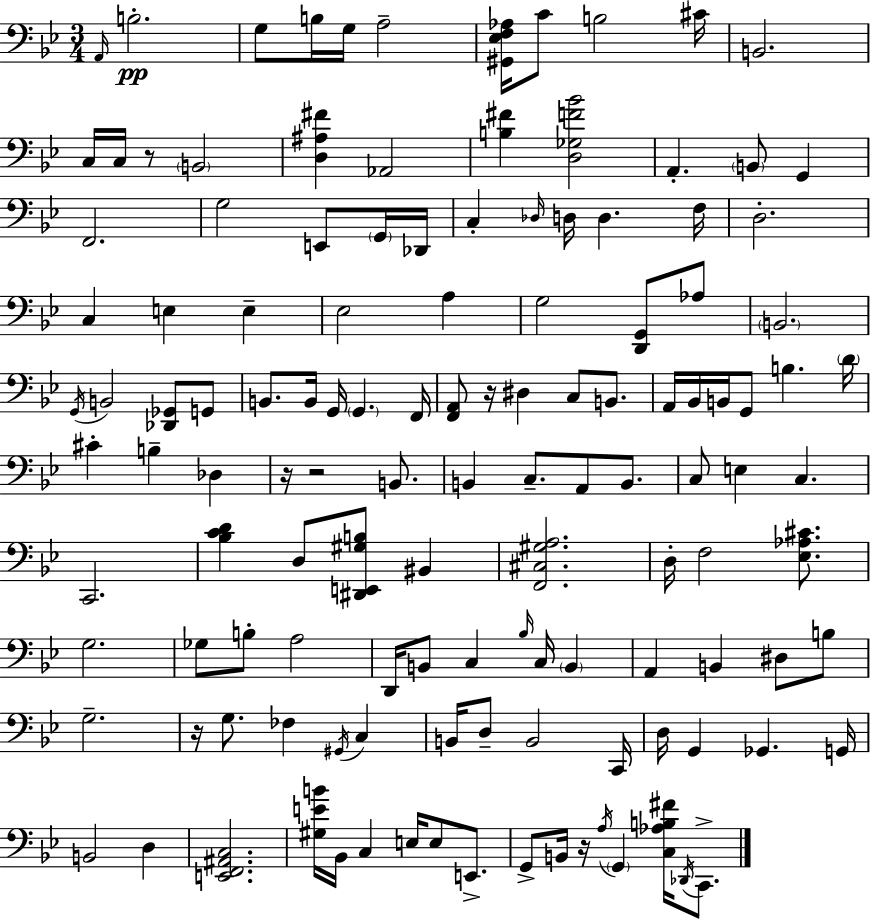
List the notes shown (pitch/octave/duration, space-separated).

{A2/s} B3/h. G3/e B3/s G3/s A3/h [G#2,Eb3,F3,Ab3]/s C4/e B3/h C#4/s B2/h. C3/s C3/s R/e B2/h [D3,A#3,F#4]/q Ab2/h [B3,F#4]/q [D3,Gb3,F4,Bb4]/h A2/q. B2/e G2/q F2/h. G3/h E2/e G2/s Db2/s C3/q {Db3/s} D3/s D3/q. F3/s D3/h. C3/q E3/q E3/q Eb3/h A3/q G3/h [D2,G2]/e Ab3/e B2/h. {G2/s} B2/h [Db2,Gb2]/e G2/e B2/e. B2/s G2/s G2/q. F2/s [F2,A2]/e R/s D#3/q C3/e B2/e. A2/s Bb2/s B2/s G2/e B3/q. D4/s C#4/q B3/q Db3/q R/s R/h B2/e. B2/q C3/e. A2/e B2/e. C3/e E3/q C3/q. C2/h. [Bb3,C4,D4]/q D3/e [D#2,E2,G#3,B3]/e B#2/q [F2,C#3,G#3,A3]/h. D3/s F3/h [Eb3,Ab3,C#4]/e. G3/h. Gb3/e B3/e A3/h D2/s B2/e C3/q {Bb3/s} C3/s B2/q A2/q B2/q D#3/e B3/e G3/h. R/s G3/e. Fb3/q {G#2/s} C3/q B2/s D3/e B2/h C2/s D3/s G2/q Gb2/q. G2/s B2/h D3/q [E2,F2,A#2,C3]/h. [G#3,E4,B4]/s Bb2/s C3/q E3/s E3/e E2/e. G2/e B2/s R/s {A3/s} G2/q [C3,Ab3,B3,F#4]/s {Db2/s} C2/e.